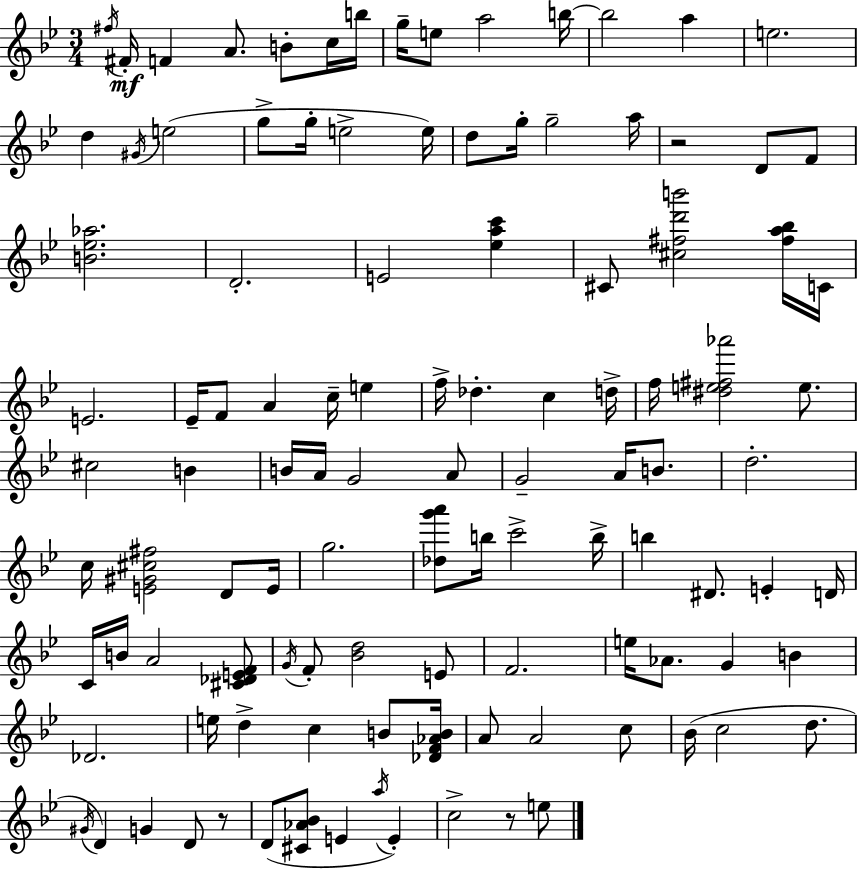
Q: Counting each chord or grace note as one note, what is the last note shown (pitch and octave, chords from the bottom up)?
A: E5